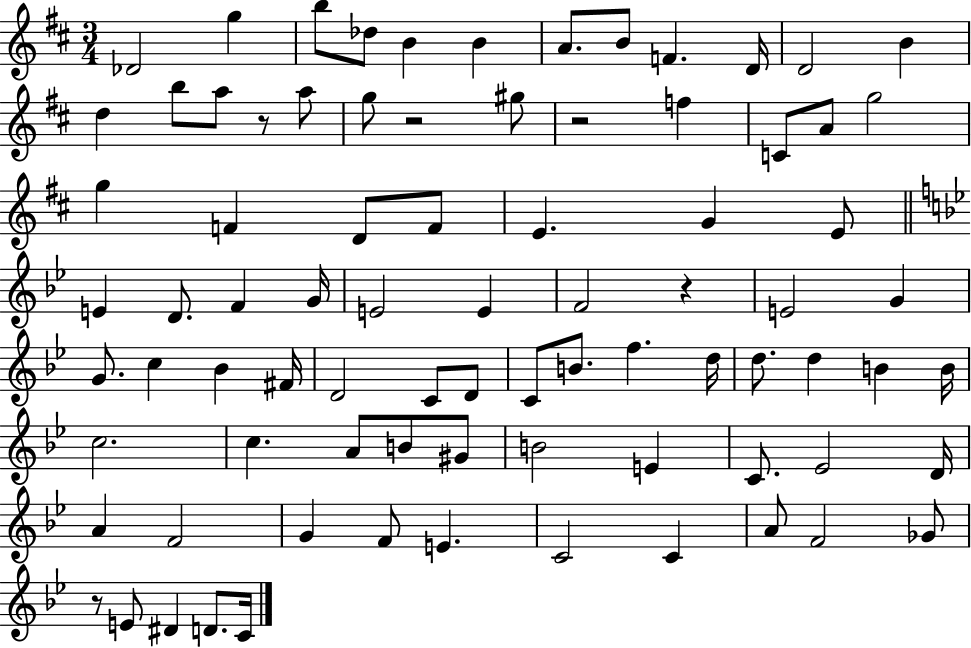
Db4/h G5/q B5/e Db5/e B4/q B4/q A4/e. B4/e F4/q. D4/s D4/h B4/q D5/q B5/e A5/e R/e A5/e G5/e R/h G#5/e R/h F5/q C4/e A4/e G5/h G5/q F4/q D4/e F4/e E4/q. G4/q E4/e E4/q D4/e. F4/q G4/s E4/h E4/q F4/h R/q E4/h G4/q G4/e. C5/q Bb4/q F#4/s D4/h C4/e D4/e C4/e B4/e. F5/q. D5/s D5/e. D5/q B4/q B4/s C5/h. C5/q. A4/e B4/e G#4/e B4/h E4/q C4/e. Eb4/h D4/s A4/q F4/h G4/q F4/e E4/q. C4/h C4/q A4/e F4/h Gb4/e R/e E4/e D#4/q D4/e. C4/s